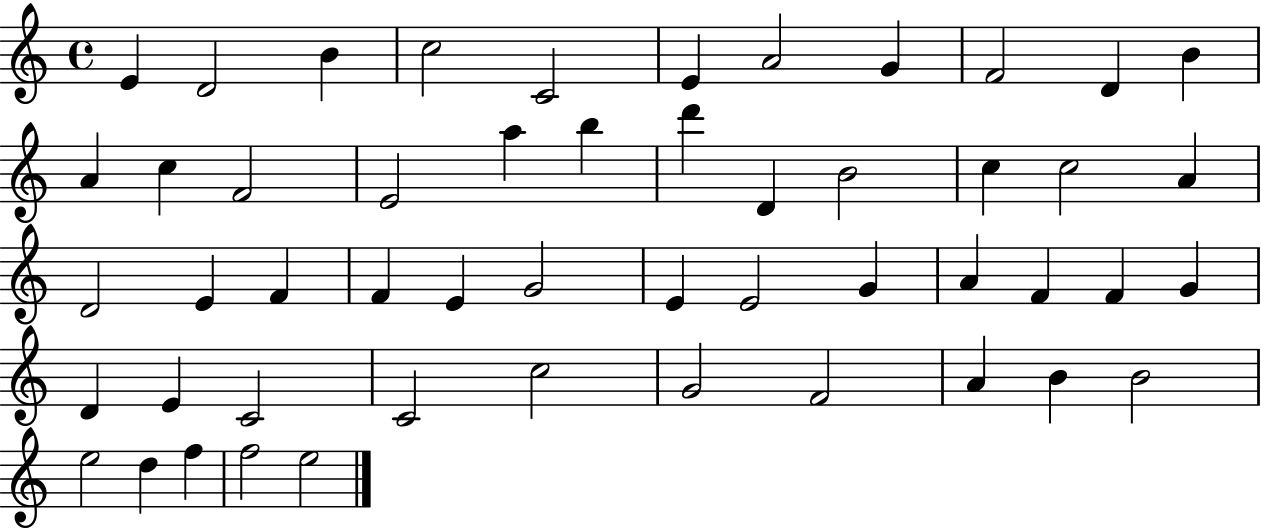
{
  \clef treble
  \time 4/4
  \defaultTimeSignature
  \key c \major
  e'4 d'2 b'4 | c''2 c'2 | e'4 a'2 g'4 | f'2 d'4 b'4 | \break a'4 c''4 f'2 | e'2 a''4 b''4 | d'''4 d'4 b'2 | c''4 c''2 a'4 | \break d'2 e'4 f'4 | f'4 e'4 g'2 | e'4 e'2 g'4 | a'4 f'4 f'4 g'4 | \break d'4 e'4 c'2 | c'2 c''2 | g'2 f'2 | a'4 b'4 b'2 | \break e''2 d''4 f''4 | f''2 e''2 | \bar "|."
}